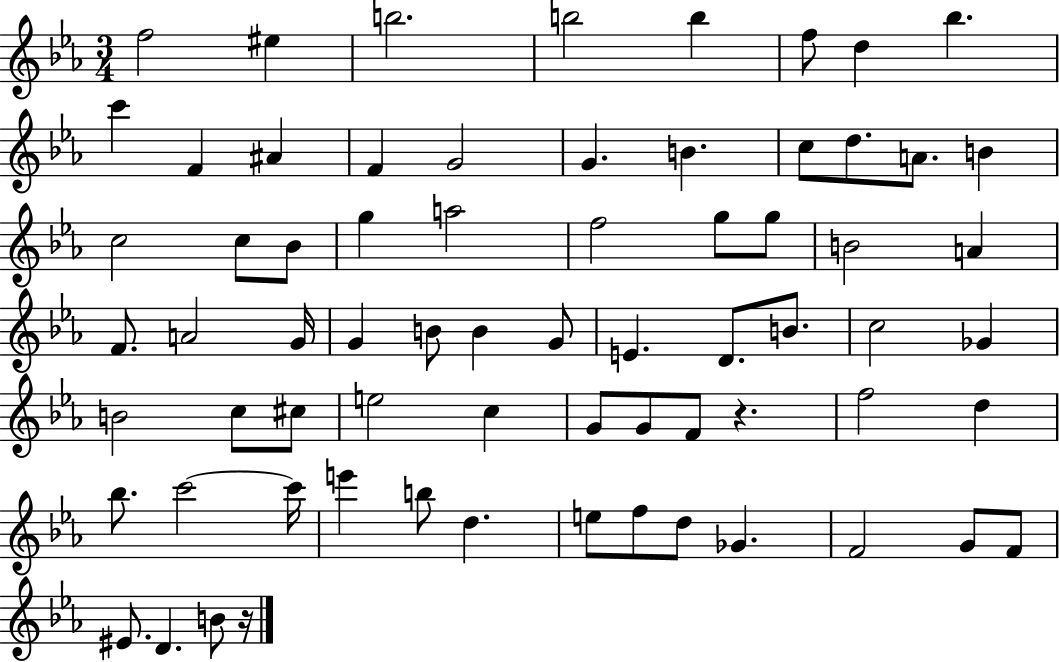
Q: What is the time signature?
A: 3/4